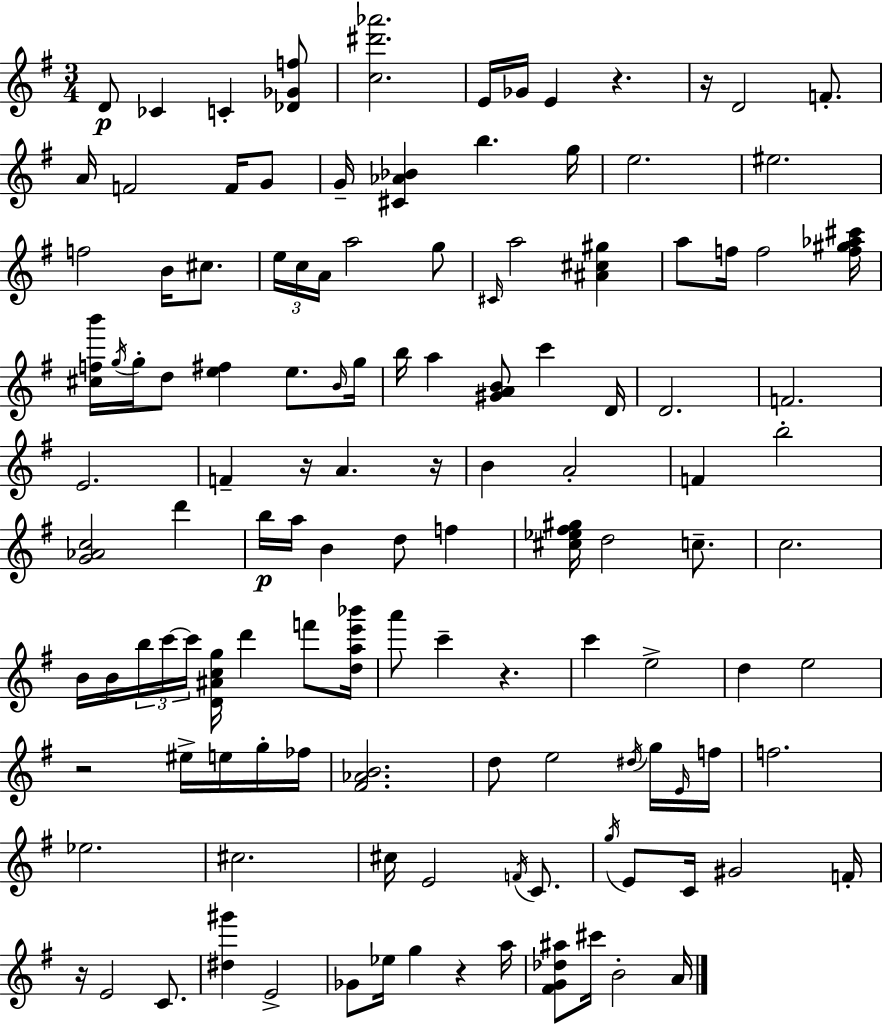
X:1
T:
M:3/4
L:1/8
K:Em
!p!D _C2 .=C2 [_D_G=f] | [c^d'_a']6 | E/2 _G/2 E2 z3 | z/2 D4 .=F3/2 |
A/2 =F4 =F/2 G | !tenuto!G/2 [^C_A_B]2 =b3 g/2 | e6 | ^e6 |
=f4 B/2 ^c3/2 | (3e/2 c/2 A/2 a4 g | {^C/2} a4 [^A^c^g]2 | a =f/2 =f4 [=f^g_a^c']/2 |
[^c=fb']/2 {/g/2} .g/2 d [e^f]2 e3/2 {B/2} g/2 | b/2 a2 [^GAB] c'2 D/2 | D6 | =F6 |
E6 | !tenuto!=F2 z/2 A3 z/2 | B2 .A4 | =F2 .b4 |
[G_Ac]4 d'2 | !p!b/2 a/2 B2 d =f2 | [^c_ef^g]/2 d4 !tenuto!=c3/2 | c6 |
B/2 B/2 (3b/2 c'/2- c'/2 [D^Acg]/2 d'2 =f' [d=ae'_b']/2 | a' !tenuto!c'2 z3 | c'2 !accent!e4 | d2 e4 |
z4 !accent!^e/2 =e/2 .g/2 _f/2 | [F_AB]6 | d e4 {/^d/2} g/2 {E/2} =f/2 | =f6 |
_e6 | ^c6 | ^c/2 E4 {/=F/2} =C3/2 | {/g/2} E C/2 ^G4 .=F/2 |
z/2 E4 C3/2 | [^d^g']2 !accent!E4 | _G _e/2 =g2 z2 a/2 | [FG_d^a] ^c'/2 .B4 =A/2 |]